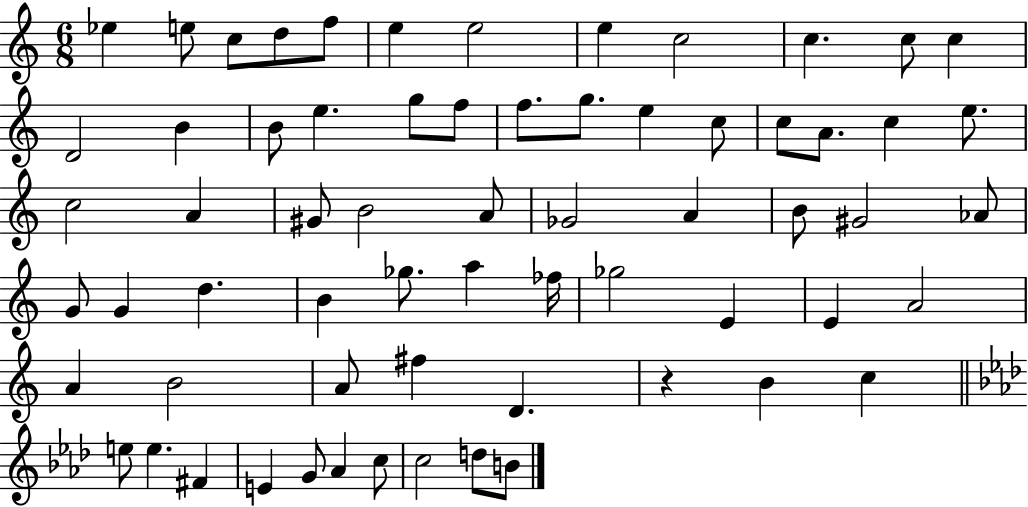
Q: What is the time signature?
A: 6/8